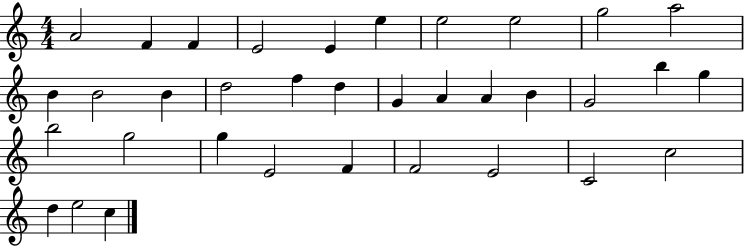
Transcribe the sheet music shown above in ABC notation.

X:1
T:
M:4/4
L:1/8
K:C
A4 F2 F2 | E4 E2 e2 | e4 e4 | g4 a4 |
B2 B4 B2 | d4 f2 d2 | G2 A2 A2 B2 | G4 b2 g2 |
b4 g4 | g2 E4 F2 | F4 E4 | C4 c4 |
d2 e4 c2 |]